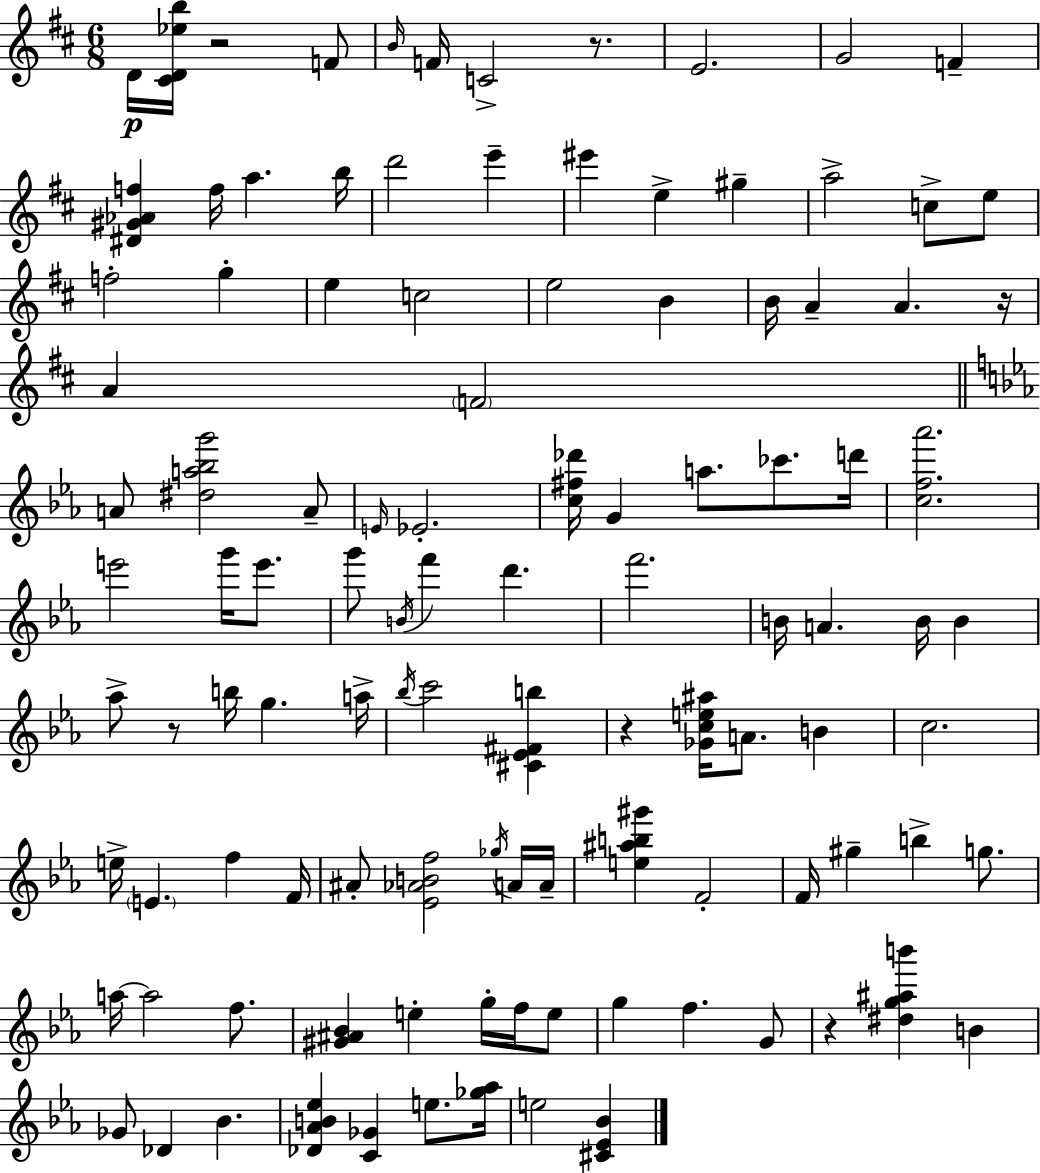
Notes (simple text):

D4/s [C#4,D4,Eb5,B5]/s R/h F4/e {B4/s} F4/s C4/h R/e. E4/h. G4/h F4/q [D#4,G#4,Ab4,F5]/q F5/s A5/q. B5/s D6/h E6/q E#6/q E5/q G#5/q A5/h C5/e E5/e F5/h G5/q E5/q C5/h E5/h B4/q B4/s A4/q A4/q. R/s A4/q F4/h A4/e [D#5,A5,Bb5,G6]/h A4/e {E4/s} Eb4/h. [C5,F#5,Db6]/s G4/q A5/e. Cb6/e. D6/s [C5,F5,Ab6]/h. E6/h G6/s E6/e. G6/e {B4/s} F6/q D6/q. F6/h. B4/s A4/q. B4/s B4/q Ab5/e R/e B5/s G5/q. A5/s {Bb5/s} C6/h [C#4,Eb4,F#4,B5]/q R/q [Gb4,C5,E5,A#5]/s A4/e. B4/q C5/h. E5/s E4/q. F5/q F4/s A#4/e [Eb4,Ab4,B4,F5]/h {Gb5/s} A4/s A4/s [E5,A#5,B5,G#6]/q F4/h F4/s G#5/q B5/q G5/e. A5/s A5/h F5/e. [G#4,A#4,Bb4]/q E5/q G5/s F5/s E5/e G5/q F5/q. G4/e R/q [D#5,G5,A#5,B6]/q B4/q Gb4/e Db4/q Bb4/q. [Db4,Ab4,B4,Eb5]/q [C4,Gb4]/q E5/e. [Gb5,Ab5]/s E5/h [C#4,Eb4,Bb4]/q